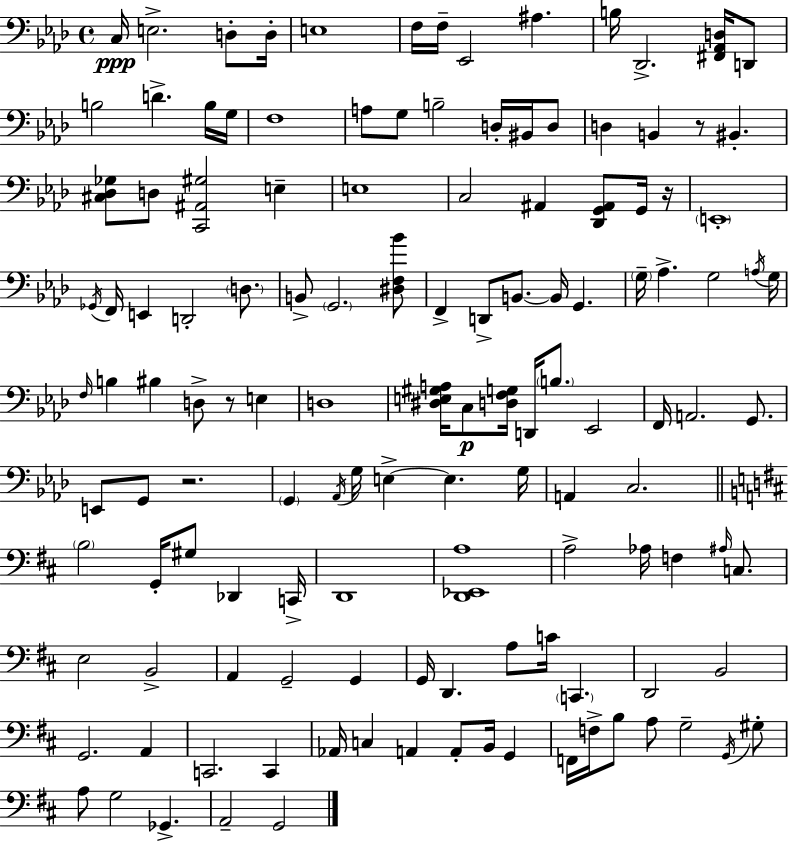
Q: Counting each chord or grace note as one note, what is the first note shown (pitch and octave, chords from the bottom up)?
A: C3